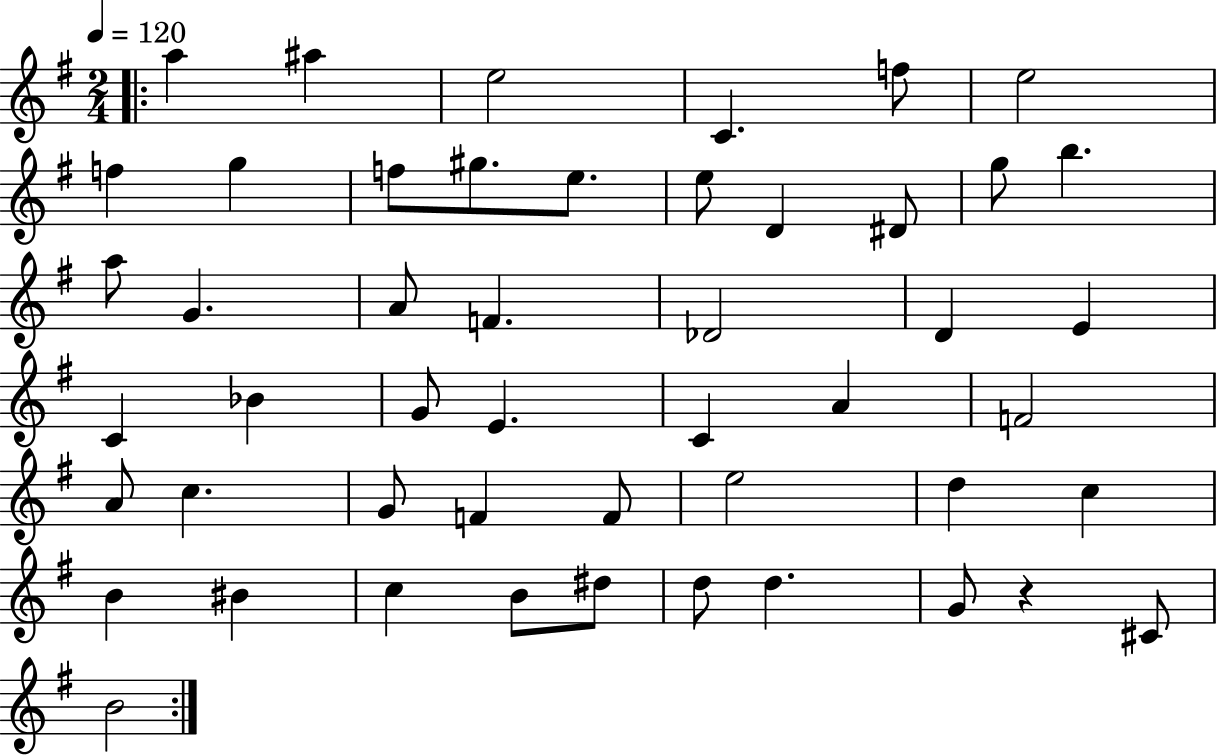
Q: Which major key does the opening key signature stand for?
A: G major